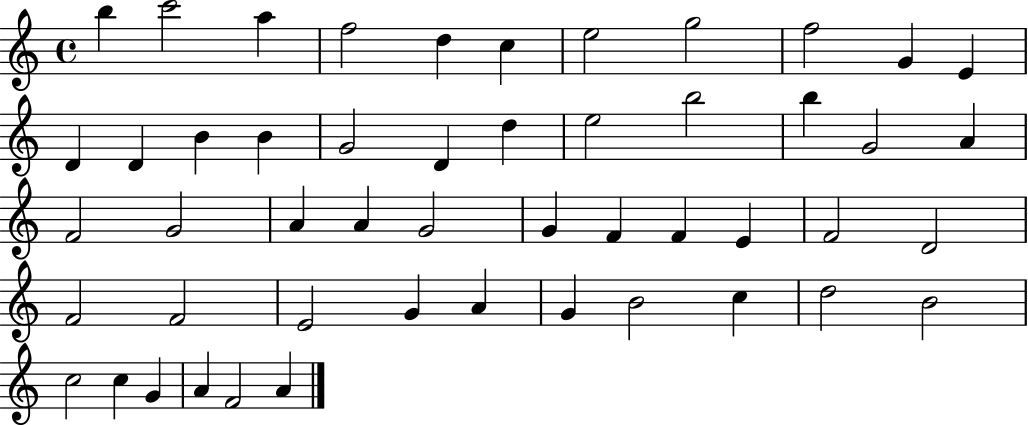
{
  \clef treble
  \time 4/4
  \defaultTimeSignature
  \key c \major
  b''4 c'''2 a''4 | f''2 d''4 c''4 | e''2 g''2 | f''2 g'4 e'4 | \break d'4 d'4 b'4 b'4 | g'2 d'4 d''4 | e''2 b''2 | b''4 g'2 a'4 | \break f'2 g'2 | a'4 a'4 g'2 | g'4 f'4 f'4 e'4 | f'2 d'2 | \break f'2 f'2 | e'2 g'4 a'4 | g'4 b'2 c''4 | d''2 b'2 | \break c''2 c''4 g'4 | a'4 f'2 a'4 | \bar "|."
}